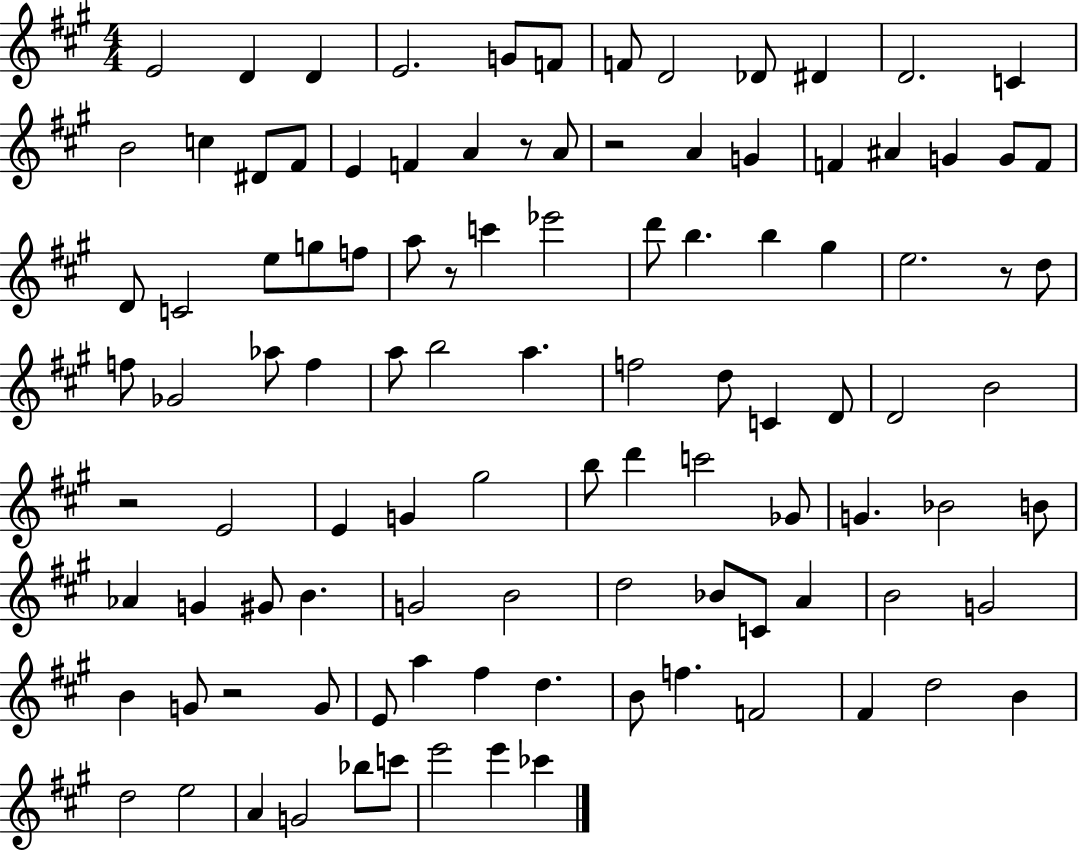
{
  \clef treble
  \numericTimeSignature
  \time 4/4
  \key a \major
  e'2 d'4 d'4 | e'2. g'8 f'8 | f'8 d'2 des'8 dis'4 | d'2. c'4 | \break b'2 c''4 dis'8 fis'8 | e'4 f'4 a'4 r8 a'8 | r2 a'4 g'4 | f'4 ais'4 g'4 g'8 f'8 | \break d'8 c'2 e''8 g''8 f''8 | a''8 r8 c'''4 ees'''2 | d'''8 b''4. b''4 gis''4 | e''2. r8 d''8 | \break f''8 ges'2 aes''8 f''4 | a''8 b''2 a''4. | f''2 d''8 c'4 d'8 | d'2 b'2 | \break r2 e'2 | e'4 g'4 gis''2 | b''8 d'''4 c'''2 ges'8 | g'4. bes'2 b'8 | \break aes'4 g'4 gis'8 b'4. | g'2 b'2 | d''2 bes'8 c'8 a'4 | b'2 g'2 | \break b'4 g'8 r2 g'8 | e'8 a''4 fis''4 d''4. | b'8 f''4. f'2 | fis'4 d''2 b'4 | \break d''2 e''2 | a'4 g'2 bes''8 c'''8 | e'''2 e'''4 ces'''4 | \bar "|."
}